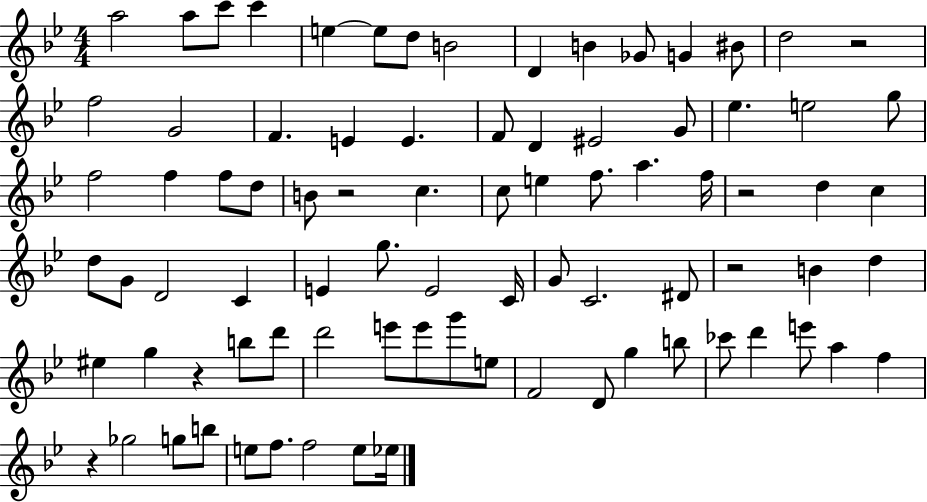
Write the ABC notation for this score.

X:1
T:
M:4/4
L:1/8
K:Bb
a4 a c' c'2 | =e2- =e d =B4 | D2 =B2 _G =G2 ^B | d4 z4 |
f4 G4 | F3 =E2 =E3 | F D2 ^E4 G | e3 =e4 g |
f4 f2 f d | =B z4 c3 | c =e2 f3/2 a3 f/2 | z4 d2 c2 |
d G D4 C2 | =E2 g3/2 =E4 C/2 | G C6 ^D | z4 =B2 d2 |
^e2 g2 z2 =b d' | d'4 =e' =e' g' =e | F4 D g2 =b | _c' d'2 =e' a2 f2 |
z2 _g4 =g =b | =e f3/2 f4 =e _e/2 |]